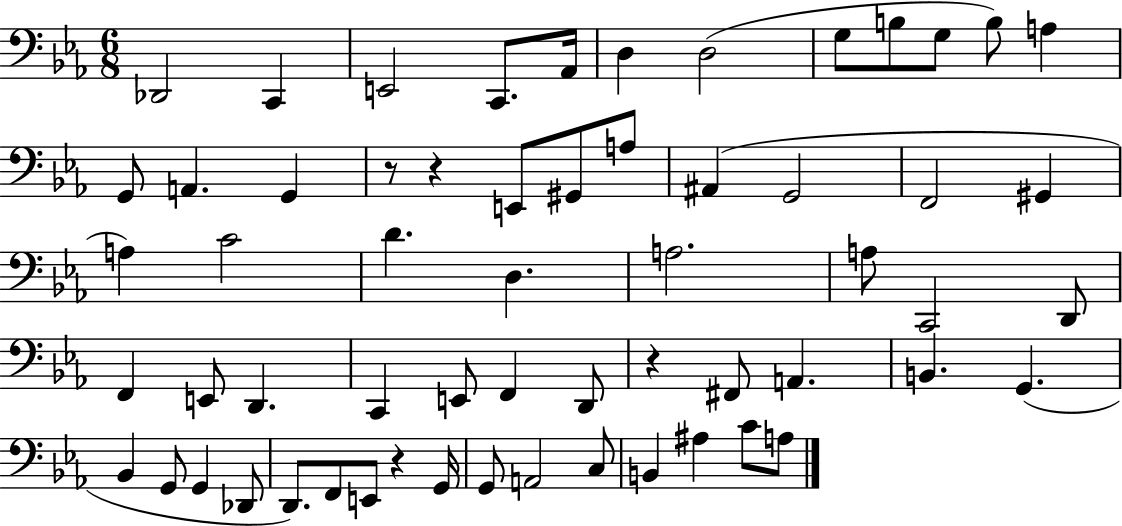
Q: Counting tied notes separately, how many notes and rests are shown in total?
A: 60